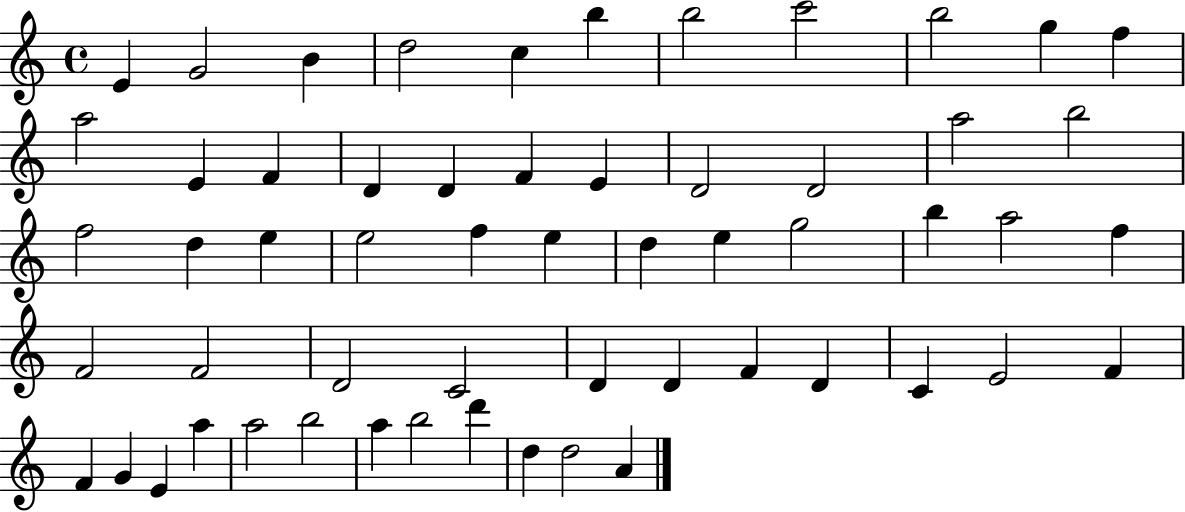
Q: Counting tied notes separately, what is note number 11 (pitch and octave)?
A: F5